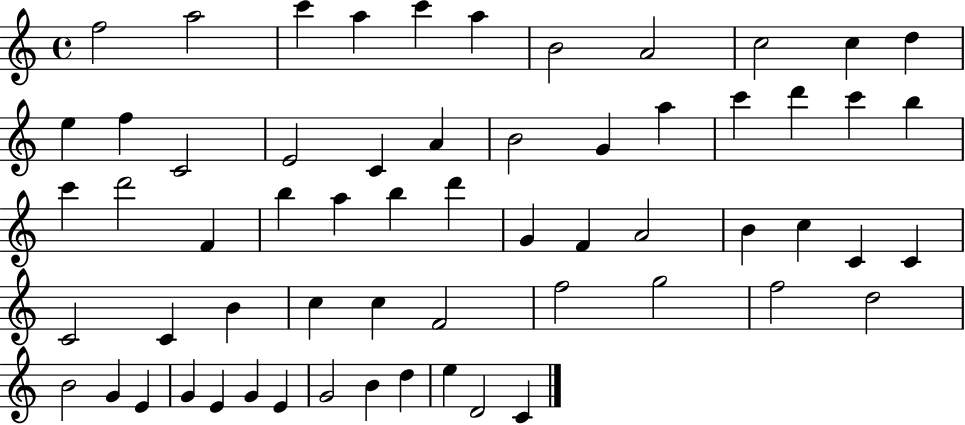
X:1
T:
M:C
L:1/8
K:C
f4 a4 | c'2 a2 c'2 a2 | B4 A4 | c4 c2 d2 |
e2 f2 C4 | E4 C2 A2 | B4 G2 a2 | c'2 d'2 c'2 b2 |
c'2 d'4 F2 | b2 a2 b2 d'2 | G2 F2 A4 | B2 c2 C2 C2 |
C4 C2 B2 | c2 c2 F4 | f4 g4 | f4 d4 |
B4 G2 E2 | G2 E2 G2 E2 | G4 B2 d2 | e2 D4 C2 |]